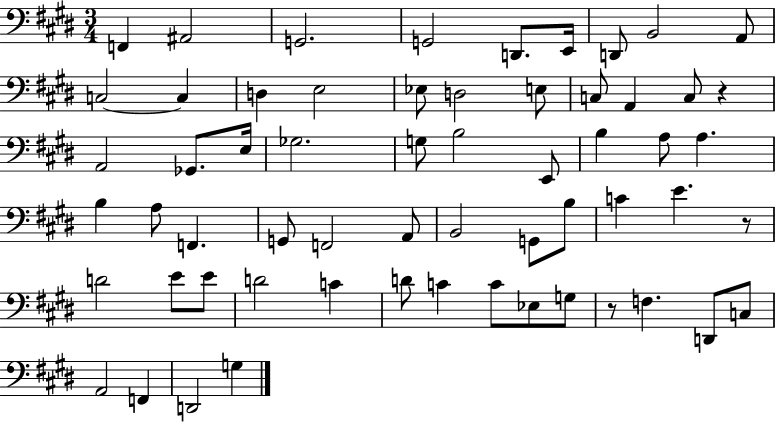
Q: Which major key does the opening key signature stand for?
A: E major